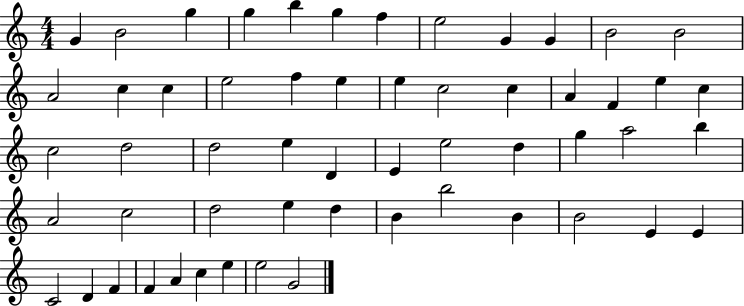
G4/q B4/h G5/q G5/q B5/q G5/q F5/q E5/h G4/q G4/q B4/h B4/h A4/h C5/q C5/q E5/h F5/q E5/q E5/q C5/h C5/q A4/q F4/q E5/q C5/q C5/h D5/h D5/h E5/q D4/q E4/q E5/h D5/q G5/q A5/h B5/q A4/h C5/h D5/h E5/q D5/q B4/q B5/h B4/q B4/h E4/q E4/q C4/h D4/q F4/q F4/q A4/q C5/q E5/q E5/h G4/h